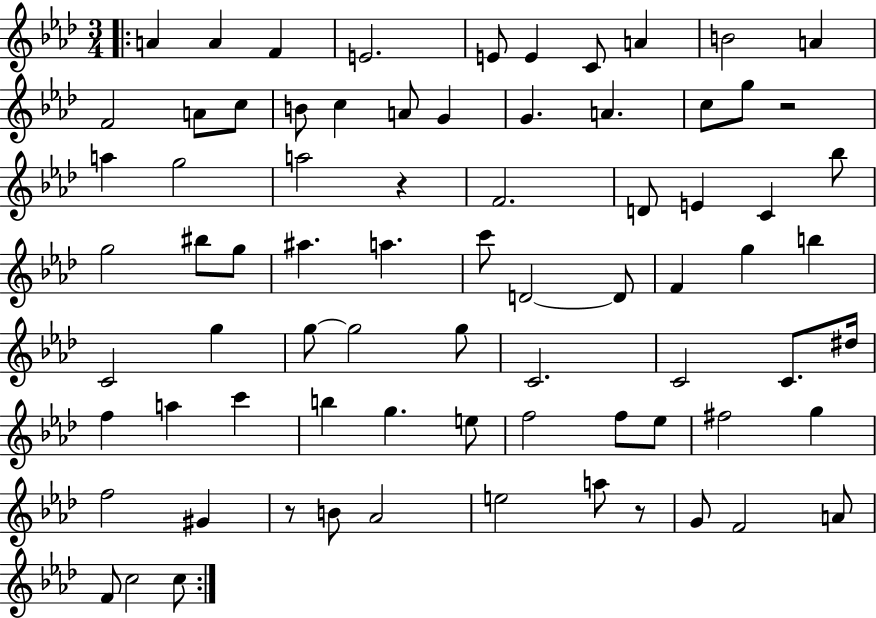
{
  \clef treble
  \numericTimeSignature
  \time 3/4
  \key aes \major
  \repeat volta 2 { \bar ".|:" a'4 a'4 f'4 | e'2. | e'8 e'4 c'8 a'4 | b'2 a'4 | \break f'2 a'8 c''8 | b'8 c''4 a'8 g'4 | g'4. a'4. | c''8 g''8 r2 | \break a''4 g''2 | a''2 r4 | f'2. | d'8 e'4 c'4 bes''8 | \break g''2 bis''8 g''8 | ais''4. a''4. | c'''8 d'2~ d'8 | f'4 g''4 b''4 | \break c'2 g''4 | g''8~ g''2 g''8 | c'2. | c'2 c'8. dis''16 | \break f''4 a''4 c'''4 | b''4 g''4. e''8 | f''2 f''8 ees''8 | fis''2 g''4 | \break f''2 gis'4 | r8 b'8 aes'2 | e''2 a''8 r8 | g'8 f'2 a'8 | \break f'8 c''2 c''8 | }
}